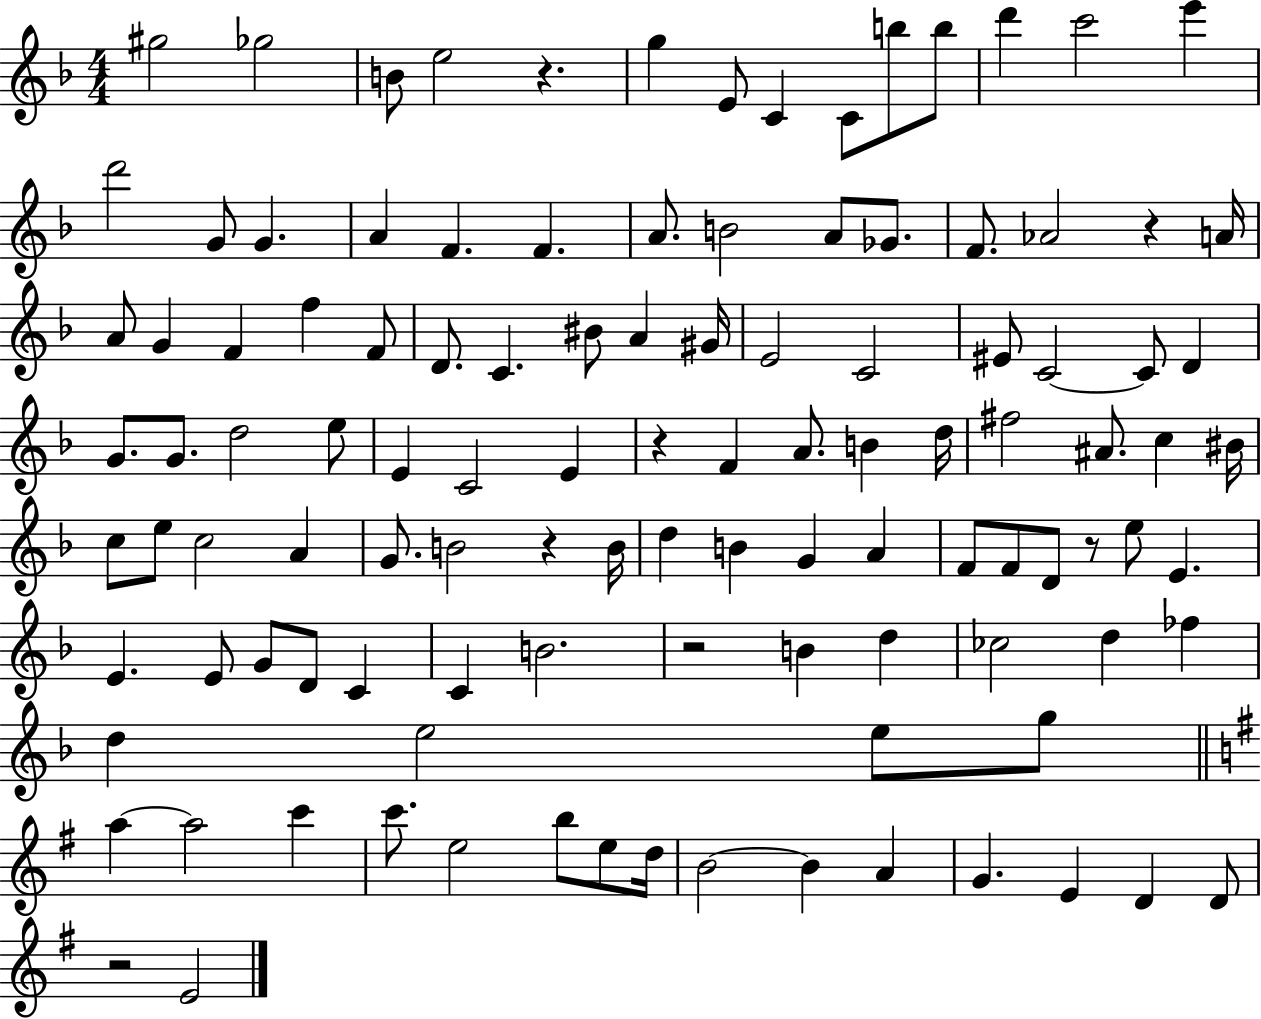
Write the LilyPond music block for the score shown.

{
  \clef treble
  \numericTimeSignature
  \time 4/4
  \key f \major
  gis''2 ges''2 | b'8 e''2 r4. | g''4 e'8 c'4 c'8 b''8 b''8 | d'''4 c'''2 e'''4 | \break d'''2 g'8 g'4. | a'4 f'4. f'4. | a'8. b'2 a'8 ges'8. | f'8. aes'2 r4 a'16 | \break a'8 g'4 f'4 f''4 f'8 | d'8. c'4. bis'8 a'4 gis'16 | e'2 c'2 | eis'8 c'2~ c'8 d'4 | \break g'8. g'8. d''2 e''8 | e'4 c'2 e'4 | r4 f'4 a'8. b'4 d''16 | fis''2 ais'8. c''4 bis'16 | \break c''8 e''8 c''2 a'4 | g'8. b'2 r4 b'16 | d''4 b'4 g'4 a'4 | f'8 f'8 d'8 r8 e''8 e'4. | \break e'4. e'8 g'8 d'8 c'4 | c'4 b'2. | r2 b'4 d''4 | ces''2 d''4 fes''4 | \break d''4 e''2 e''8 g''8 | \bar "||" \break \key g \major a''4~ a''2 c'''4 | c'''8. e''2 b''8 e''8 d''16 | b'2~ b'4 a'4 | g'4. e'4 d'4 d'8 | \break r2 e'2 | \bar "|."
}